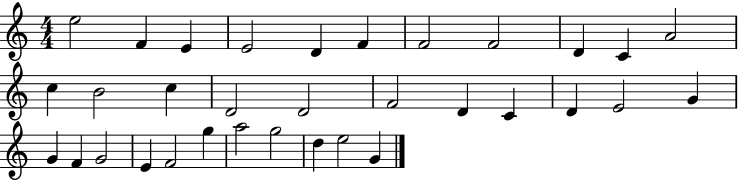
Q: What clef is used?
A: treble